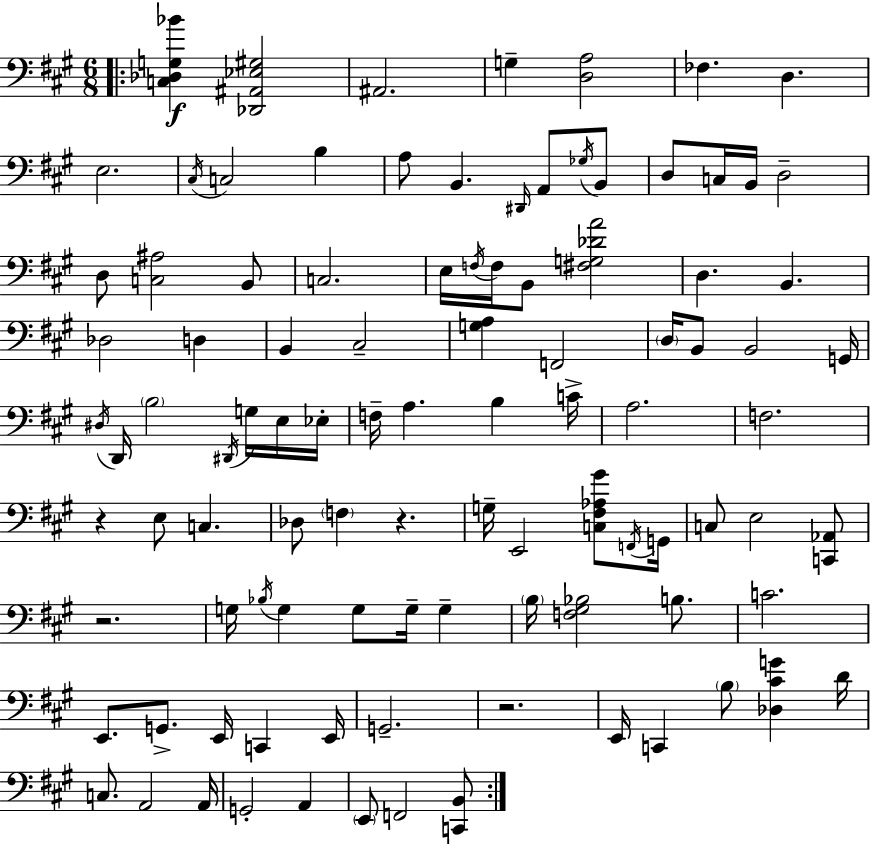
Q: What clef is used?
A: bass